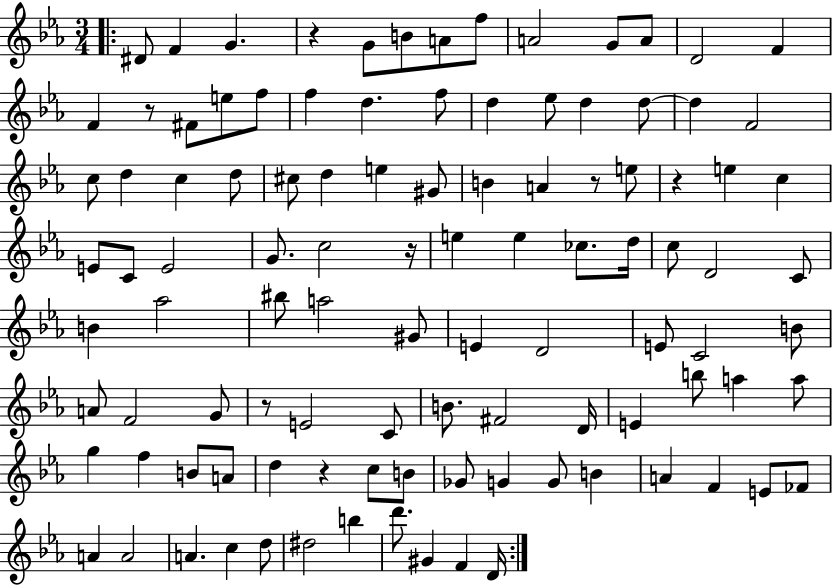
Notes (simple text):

D#4/e F4/q G4/q. R/q G4/e B4/e A4/e F5/e A4/h G4/e A4/e D4/h F4/q F4/q R/e F#4/e E5/e F5/e F5/q D5/q. F5/e D5/q Eb5/e D5/q D5/e D5/q F4/h C5/e D5/q C5/q D5/e C#5/e D5/q E5/q G#4/e B4/q A4/q R/e E5/e R/q E5/q C5/q E4/e C4/e E4/h G4/e. C5/h R/s E5/q E5/q Cb5/e. D5/s C5/e D4/h C4/e B4/q Ab5/h B#5/e A5/h G#4/e E4/q D4/h E4/e C4/h B4/e A4/e F4/h G4/e R/e E4/h C4/e B4/e. F#4/h D4/s E4/q B5/e A5/q A5/e G5/q F5/q B4/e A4/e D5/q R/q C5/e B4/e Gb4/e G4/q G4/e B4/q A4/q F4/q E4/e Fb4/e A4/q A4/h A4/q. C5/q D5/e D#5/h B5/q D6/e. G#4/q F4/q D4/s